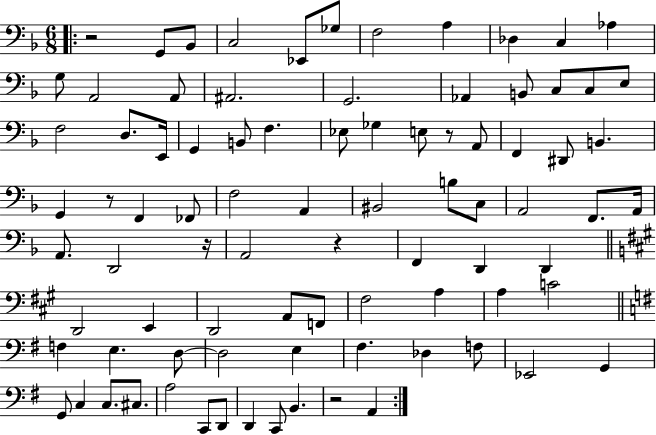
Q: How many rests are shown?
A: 6